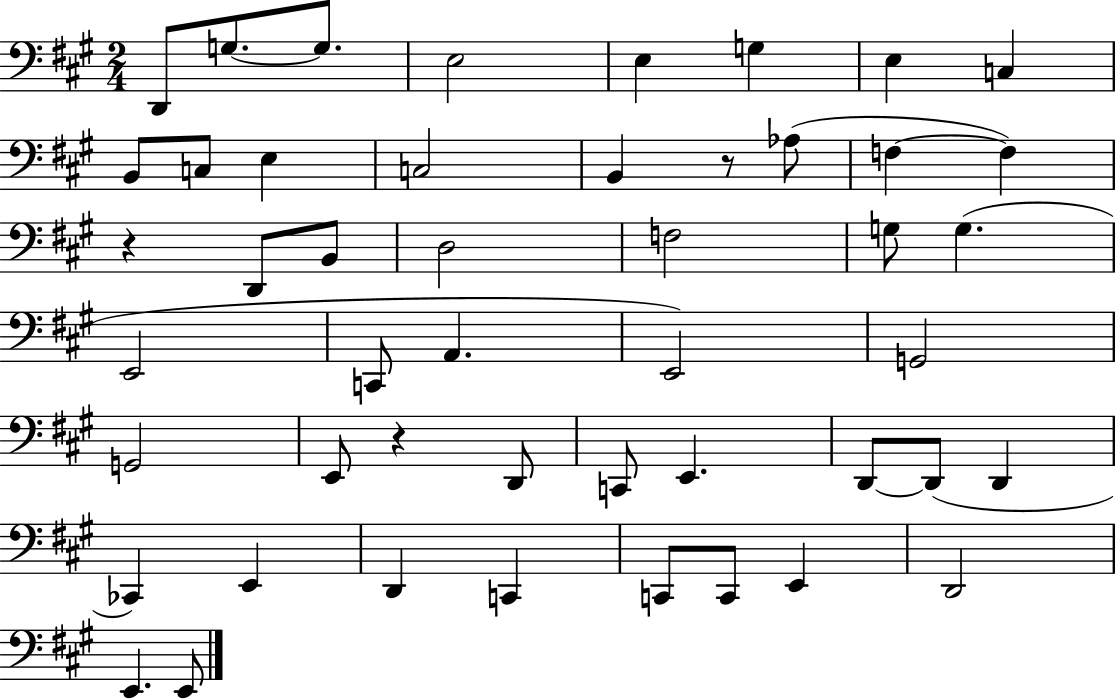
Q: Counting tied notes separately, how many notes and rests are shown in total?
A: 48